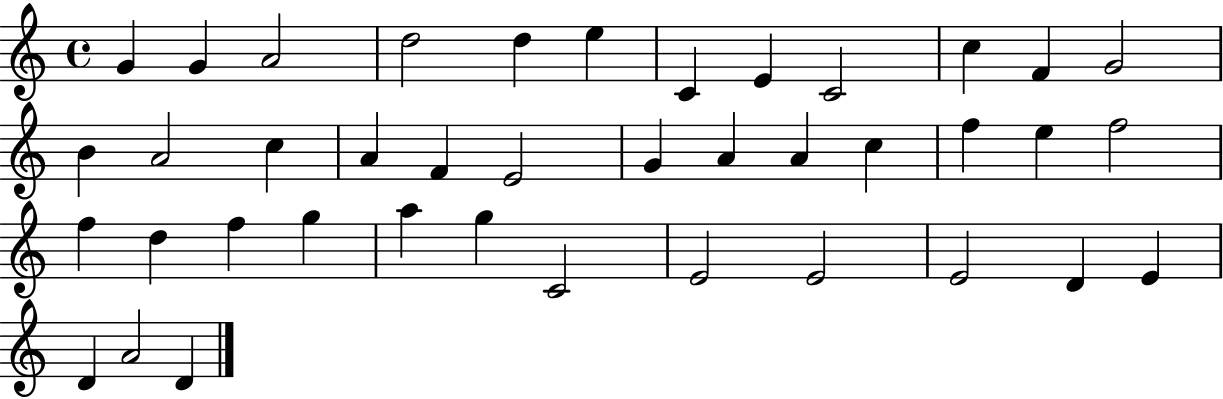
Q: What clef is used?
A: treble